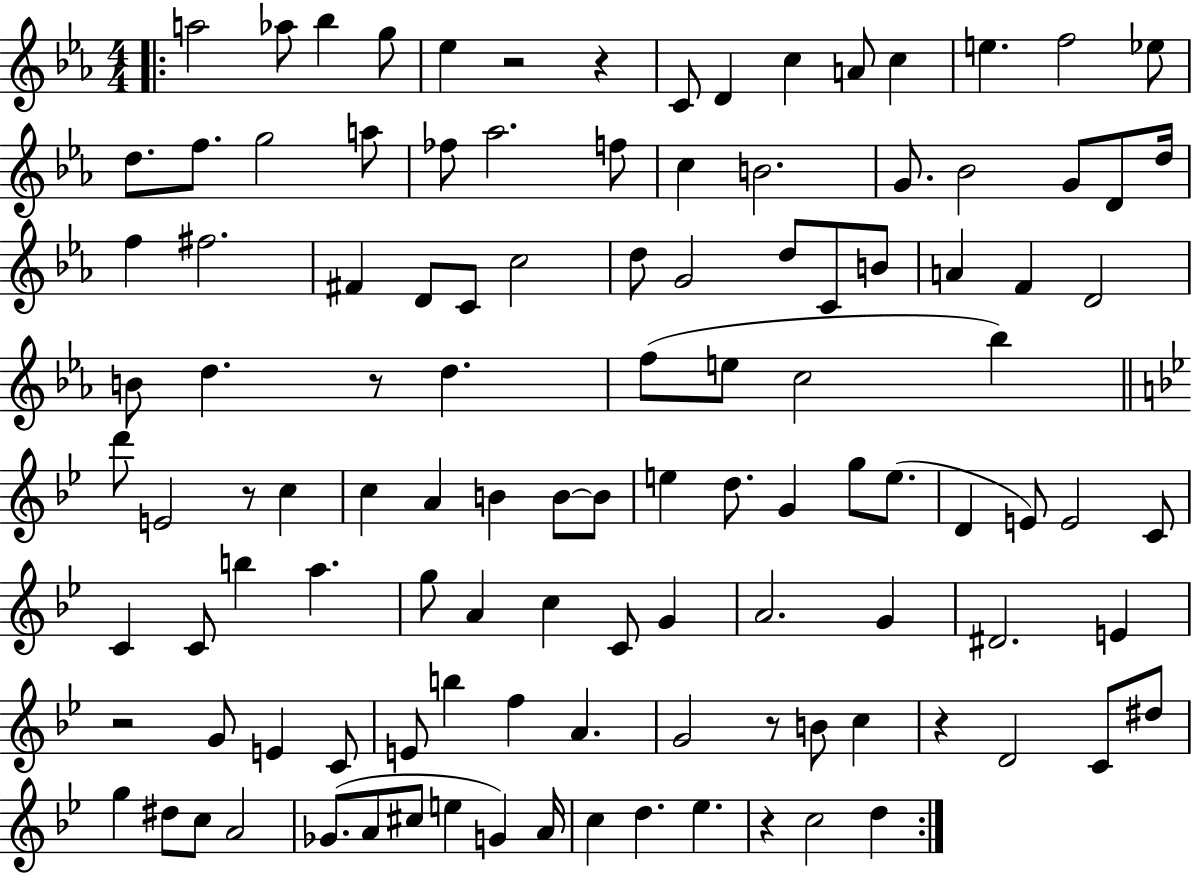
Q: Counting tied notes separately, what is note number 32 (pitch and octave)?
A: C4